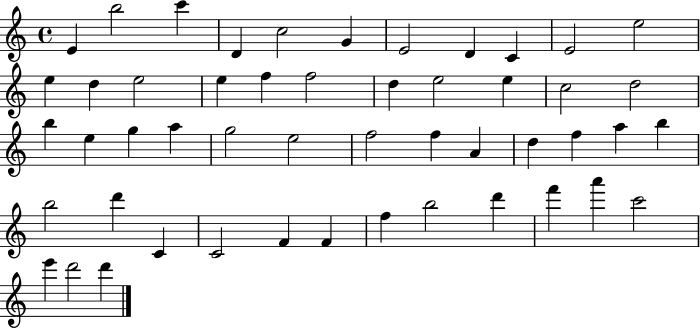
E4/q B5/h C6/q D4/q C5/h G4/q E4/h D4/q C4/q E4/h E5/h E5/q D5/q E5/h E5/q F5/q F5/h D5/q E5/h E5/q C5/h D5/h B5/q E5/q G5/q A5/q G5/h E5/h F5/h F5/q A4/q D5/q F5/q A5/q B5/q B5/h D6/q C4/q C4/h F4/q F4/q F5/q B5/h D6/q F6/q A6/q C6/h E6/q D6/h D6/q